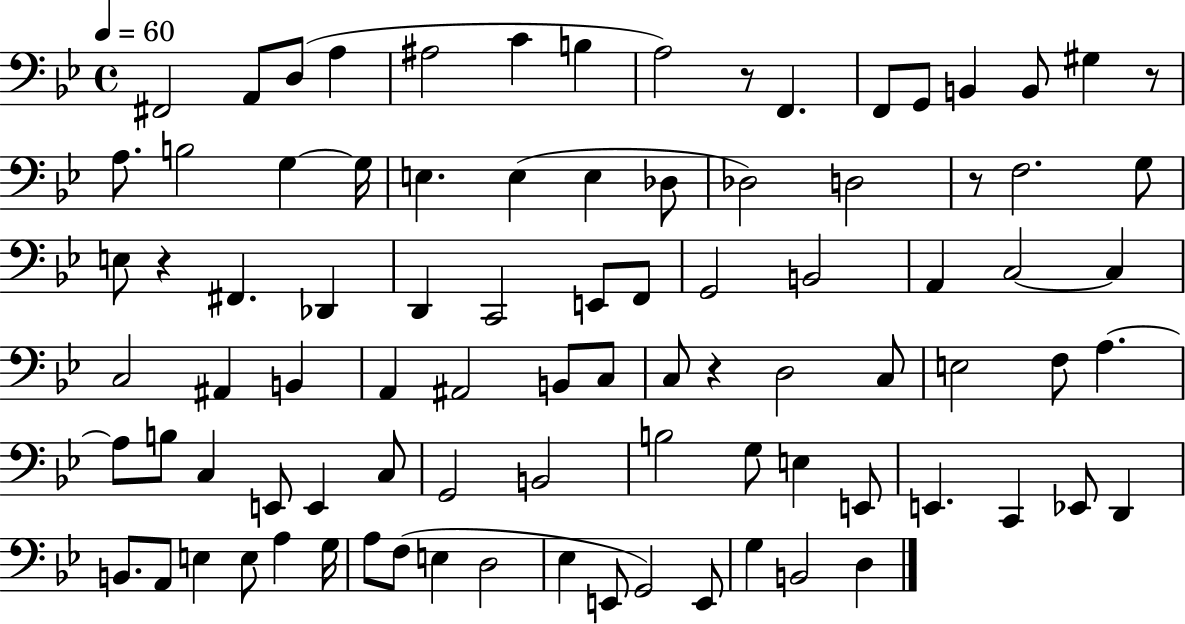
F#2/h A2/e D3/e A3/q A#3/h C4/q B3/q A3/h R/e F2/q. F2/e G2/e B2/q B2/e G#3/q R/e A3/e. B3/h G3/q G3/s E3/q. E3/q E3/q Db3/e Db3/h D3/h R/e F3/h. G3/e E3/e R/q F#2/q. Db2/q D2/q C2/h E2/e F2/e G2/h B2/h A2/q C3/h C3/q C3/h A#2/q B2/q A2/q A#2/h B2/e C3/e C3/e R/q D3/h C3/e E3/h F3/e A3/q. A3/e B3/e C3/q E2/e E2/q C3/e G2/h B2/h B3/h G3/e E3/q E2/e E2/q. C2/q Eb2/e D2/q B2/e. A2/e E3/q E3/e A3/q G3/s A3/e F3/e E3/q D3/h Eb3/q E2/e G2/h E2/e G3/q B2/h D3/q